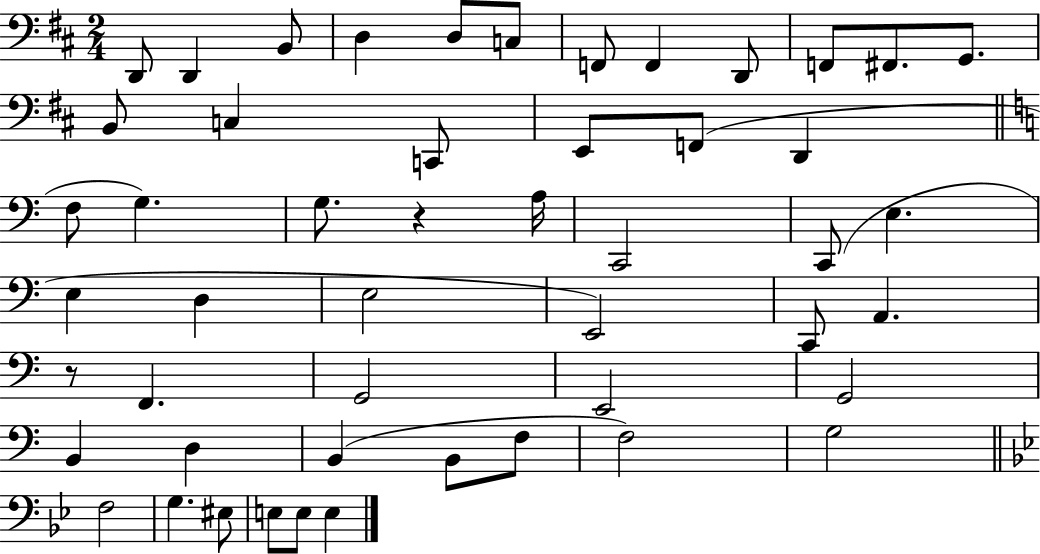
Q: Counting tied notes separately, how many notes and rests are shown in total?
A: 50